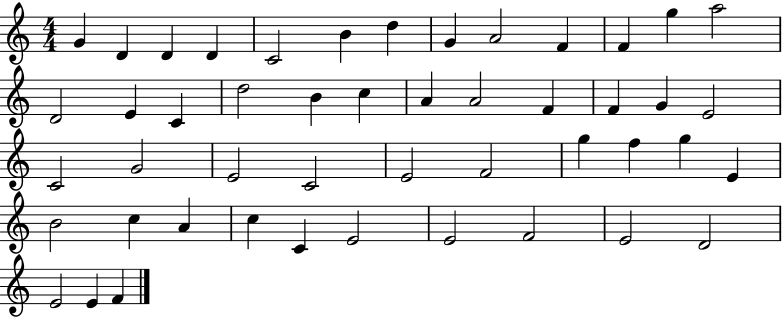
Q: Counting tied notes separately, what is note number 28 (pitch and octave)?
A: E4